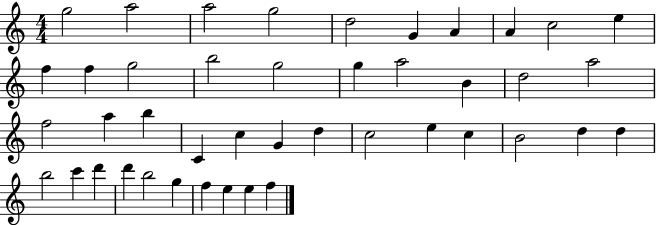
G5/h A5/h A5/h G5/h D5/h G4/q A4/q A4/q C5/h E5/q F5/q F5/q G5/h B5/h G5/h G5/q A5/h B4/q D5/h A5/h F5/h A5/q B5/q C4/q C5/q G4/q D5/q C5/h E5/q C5/q B4/h D5/q D5/q B5/h C6/q D6/q D6/q B5/h G5/q F5/q E5/q E5/q F5/q